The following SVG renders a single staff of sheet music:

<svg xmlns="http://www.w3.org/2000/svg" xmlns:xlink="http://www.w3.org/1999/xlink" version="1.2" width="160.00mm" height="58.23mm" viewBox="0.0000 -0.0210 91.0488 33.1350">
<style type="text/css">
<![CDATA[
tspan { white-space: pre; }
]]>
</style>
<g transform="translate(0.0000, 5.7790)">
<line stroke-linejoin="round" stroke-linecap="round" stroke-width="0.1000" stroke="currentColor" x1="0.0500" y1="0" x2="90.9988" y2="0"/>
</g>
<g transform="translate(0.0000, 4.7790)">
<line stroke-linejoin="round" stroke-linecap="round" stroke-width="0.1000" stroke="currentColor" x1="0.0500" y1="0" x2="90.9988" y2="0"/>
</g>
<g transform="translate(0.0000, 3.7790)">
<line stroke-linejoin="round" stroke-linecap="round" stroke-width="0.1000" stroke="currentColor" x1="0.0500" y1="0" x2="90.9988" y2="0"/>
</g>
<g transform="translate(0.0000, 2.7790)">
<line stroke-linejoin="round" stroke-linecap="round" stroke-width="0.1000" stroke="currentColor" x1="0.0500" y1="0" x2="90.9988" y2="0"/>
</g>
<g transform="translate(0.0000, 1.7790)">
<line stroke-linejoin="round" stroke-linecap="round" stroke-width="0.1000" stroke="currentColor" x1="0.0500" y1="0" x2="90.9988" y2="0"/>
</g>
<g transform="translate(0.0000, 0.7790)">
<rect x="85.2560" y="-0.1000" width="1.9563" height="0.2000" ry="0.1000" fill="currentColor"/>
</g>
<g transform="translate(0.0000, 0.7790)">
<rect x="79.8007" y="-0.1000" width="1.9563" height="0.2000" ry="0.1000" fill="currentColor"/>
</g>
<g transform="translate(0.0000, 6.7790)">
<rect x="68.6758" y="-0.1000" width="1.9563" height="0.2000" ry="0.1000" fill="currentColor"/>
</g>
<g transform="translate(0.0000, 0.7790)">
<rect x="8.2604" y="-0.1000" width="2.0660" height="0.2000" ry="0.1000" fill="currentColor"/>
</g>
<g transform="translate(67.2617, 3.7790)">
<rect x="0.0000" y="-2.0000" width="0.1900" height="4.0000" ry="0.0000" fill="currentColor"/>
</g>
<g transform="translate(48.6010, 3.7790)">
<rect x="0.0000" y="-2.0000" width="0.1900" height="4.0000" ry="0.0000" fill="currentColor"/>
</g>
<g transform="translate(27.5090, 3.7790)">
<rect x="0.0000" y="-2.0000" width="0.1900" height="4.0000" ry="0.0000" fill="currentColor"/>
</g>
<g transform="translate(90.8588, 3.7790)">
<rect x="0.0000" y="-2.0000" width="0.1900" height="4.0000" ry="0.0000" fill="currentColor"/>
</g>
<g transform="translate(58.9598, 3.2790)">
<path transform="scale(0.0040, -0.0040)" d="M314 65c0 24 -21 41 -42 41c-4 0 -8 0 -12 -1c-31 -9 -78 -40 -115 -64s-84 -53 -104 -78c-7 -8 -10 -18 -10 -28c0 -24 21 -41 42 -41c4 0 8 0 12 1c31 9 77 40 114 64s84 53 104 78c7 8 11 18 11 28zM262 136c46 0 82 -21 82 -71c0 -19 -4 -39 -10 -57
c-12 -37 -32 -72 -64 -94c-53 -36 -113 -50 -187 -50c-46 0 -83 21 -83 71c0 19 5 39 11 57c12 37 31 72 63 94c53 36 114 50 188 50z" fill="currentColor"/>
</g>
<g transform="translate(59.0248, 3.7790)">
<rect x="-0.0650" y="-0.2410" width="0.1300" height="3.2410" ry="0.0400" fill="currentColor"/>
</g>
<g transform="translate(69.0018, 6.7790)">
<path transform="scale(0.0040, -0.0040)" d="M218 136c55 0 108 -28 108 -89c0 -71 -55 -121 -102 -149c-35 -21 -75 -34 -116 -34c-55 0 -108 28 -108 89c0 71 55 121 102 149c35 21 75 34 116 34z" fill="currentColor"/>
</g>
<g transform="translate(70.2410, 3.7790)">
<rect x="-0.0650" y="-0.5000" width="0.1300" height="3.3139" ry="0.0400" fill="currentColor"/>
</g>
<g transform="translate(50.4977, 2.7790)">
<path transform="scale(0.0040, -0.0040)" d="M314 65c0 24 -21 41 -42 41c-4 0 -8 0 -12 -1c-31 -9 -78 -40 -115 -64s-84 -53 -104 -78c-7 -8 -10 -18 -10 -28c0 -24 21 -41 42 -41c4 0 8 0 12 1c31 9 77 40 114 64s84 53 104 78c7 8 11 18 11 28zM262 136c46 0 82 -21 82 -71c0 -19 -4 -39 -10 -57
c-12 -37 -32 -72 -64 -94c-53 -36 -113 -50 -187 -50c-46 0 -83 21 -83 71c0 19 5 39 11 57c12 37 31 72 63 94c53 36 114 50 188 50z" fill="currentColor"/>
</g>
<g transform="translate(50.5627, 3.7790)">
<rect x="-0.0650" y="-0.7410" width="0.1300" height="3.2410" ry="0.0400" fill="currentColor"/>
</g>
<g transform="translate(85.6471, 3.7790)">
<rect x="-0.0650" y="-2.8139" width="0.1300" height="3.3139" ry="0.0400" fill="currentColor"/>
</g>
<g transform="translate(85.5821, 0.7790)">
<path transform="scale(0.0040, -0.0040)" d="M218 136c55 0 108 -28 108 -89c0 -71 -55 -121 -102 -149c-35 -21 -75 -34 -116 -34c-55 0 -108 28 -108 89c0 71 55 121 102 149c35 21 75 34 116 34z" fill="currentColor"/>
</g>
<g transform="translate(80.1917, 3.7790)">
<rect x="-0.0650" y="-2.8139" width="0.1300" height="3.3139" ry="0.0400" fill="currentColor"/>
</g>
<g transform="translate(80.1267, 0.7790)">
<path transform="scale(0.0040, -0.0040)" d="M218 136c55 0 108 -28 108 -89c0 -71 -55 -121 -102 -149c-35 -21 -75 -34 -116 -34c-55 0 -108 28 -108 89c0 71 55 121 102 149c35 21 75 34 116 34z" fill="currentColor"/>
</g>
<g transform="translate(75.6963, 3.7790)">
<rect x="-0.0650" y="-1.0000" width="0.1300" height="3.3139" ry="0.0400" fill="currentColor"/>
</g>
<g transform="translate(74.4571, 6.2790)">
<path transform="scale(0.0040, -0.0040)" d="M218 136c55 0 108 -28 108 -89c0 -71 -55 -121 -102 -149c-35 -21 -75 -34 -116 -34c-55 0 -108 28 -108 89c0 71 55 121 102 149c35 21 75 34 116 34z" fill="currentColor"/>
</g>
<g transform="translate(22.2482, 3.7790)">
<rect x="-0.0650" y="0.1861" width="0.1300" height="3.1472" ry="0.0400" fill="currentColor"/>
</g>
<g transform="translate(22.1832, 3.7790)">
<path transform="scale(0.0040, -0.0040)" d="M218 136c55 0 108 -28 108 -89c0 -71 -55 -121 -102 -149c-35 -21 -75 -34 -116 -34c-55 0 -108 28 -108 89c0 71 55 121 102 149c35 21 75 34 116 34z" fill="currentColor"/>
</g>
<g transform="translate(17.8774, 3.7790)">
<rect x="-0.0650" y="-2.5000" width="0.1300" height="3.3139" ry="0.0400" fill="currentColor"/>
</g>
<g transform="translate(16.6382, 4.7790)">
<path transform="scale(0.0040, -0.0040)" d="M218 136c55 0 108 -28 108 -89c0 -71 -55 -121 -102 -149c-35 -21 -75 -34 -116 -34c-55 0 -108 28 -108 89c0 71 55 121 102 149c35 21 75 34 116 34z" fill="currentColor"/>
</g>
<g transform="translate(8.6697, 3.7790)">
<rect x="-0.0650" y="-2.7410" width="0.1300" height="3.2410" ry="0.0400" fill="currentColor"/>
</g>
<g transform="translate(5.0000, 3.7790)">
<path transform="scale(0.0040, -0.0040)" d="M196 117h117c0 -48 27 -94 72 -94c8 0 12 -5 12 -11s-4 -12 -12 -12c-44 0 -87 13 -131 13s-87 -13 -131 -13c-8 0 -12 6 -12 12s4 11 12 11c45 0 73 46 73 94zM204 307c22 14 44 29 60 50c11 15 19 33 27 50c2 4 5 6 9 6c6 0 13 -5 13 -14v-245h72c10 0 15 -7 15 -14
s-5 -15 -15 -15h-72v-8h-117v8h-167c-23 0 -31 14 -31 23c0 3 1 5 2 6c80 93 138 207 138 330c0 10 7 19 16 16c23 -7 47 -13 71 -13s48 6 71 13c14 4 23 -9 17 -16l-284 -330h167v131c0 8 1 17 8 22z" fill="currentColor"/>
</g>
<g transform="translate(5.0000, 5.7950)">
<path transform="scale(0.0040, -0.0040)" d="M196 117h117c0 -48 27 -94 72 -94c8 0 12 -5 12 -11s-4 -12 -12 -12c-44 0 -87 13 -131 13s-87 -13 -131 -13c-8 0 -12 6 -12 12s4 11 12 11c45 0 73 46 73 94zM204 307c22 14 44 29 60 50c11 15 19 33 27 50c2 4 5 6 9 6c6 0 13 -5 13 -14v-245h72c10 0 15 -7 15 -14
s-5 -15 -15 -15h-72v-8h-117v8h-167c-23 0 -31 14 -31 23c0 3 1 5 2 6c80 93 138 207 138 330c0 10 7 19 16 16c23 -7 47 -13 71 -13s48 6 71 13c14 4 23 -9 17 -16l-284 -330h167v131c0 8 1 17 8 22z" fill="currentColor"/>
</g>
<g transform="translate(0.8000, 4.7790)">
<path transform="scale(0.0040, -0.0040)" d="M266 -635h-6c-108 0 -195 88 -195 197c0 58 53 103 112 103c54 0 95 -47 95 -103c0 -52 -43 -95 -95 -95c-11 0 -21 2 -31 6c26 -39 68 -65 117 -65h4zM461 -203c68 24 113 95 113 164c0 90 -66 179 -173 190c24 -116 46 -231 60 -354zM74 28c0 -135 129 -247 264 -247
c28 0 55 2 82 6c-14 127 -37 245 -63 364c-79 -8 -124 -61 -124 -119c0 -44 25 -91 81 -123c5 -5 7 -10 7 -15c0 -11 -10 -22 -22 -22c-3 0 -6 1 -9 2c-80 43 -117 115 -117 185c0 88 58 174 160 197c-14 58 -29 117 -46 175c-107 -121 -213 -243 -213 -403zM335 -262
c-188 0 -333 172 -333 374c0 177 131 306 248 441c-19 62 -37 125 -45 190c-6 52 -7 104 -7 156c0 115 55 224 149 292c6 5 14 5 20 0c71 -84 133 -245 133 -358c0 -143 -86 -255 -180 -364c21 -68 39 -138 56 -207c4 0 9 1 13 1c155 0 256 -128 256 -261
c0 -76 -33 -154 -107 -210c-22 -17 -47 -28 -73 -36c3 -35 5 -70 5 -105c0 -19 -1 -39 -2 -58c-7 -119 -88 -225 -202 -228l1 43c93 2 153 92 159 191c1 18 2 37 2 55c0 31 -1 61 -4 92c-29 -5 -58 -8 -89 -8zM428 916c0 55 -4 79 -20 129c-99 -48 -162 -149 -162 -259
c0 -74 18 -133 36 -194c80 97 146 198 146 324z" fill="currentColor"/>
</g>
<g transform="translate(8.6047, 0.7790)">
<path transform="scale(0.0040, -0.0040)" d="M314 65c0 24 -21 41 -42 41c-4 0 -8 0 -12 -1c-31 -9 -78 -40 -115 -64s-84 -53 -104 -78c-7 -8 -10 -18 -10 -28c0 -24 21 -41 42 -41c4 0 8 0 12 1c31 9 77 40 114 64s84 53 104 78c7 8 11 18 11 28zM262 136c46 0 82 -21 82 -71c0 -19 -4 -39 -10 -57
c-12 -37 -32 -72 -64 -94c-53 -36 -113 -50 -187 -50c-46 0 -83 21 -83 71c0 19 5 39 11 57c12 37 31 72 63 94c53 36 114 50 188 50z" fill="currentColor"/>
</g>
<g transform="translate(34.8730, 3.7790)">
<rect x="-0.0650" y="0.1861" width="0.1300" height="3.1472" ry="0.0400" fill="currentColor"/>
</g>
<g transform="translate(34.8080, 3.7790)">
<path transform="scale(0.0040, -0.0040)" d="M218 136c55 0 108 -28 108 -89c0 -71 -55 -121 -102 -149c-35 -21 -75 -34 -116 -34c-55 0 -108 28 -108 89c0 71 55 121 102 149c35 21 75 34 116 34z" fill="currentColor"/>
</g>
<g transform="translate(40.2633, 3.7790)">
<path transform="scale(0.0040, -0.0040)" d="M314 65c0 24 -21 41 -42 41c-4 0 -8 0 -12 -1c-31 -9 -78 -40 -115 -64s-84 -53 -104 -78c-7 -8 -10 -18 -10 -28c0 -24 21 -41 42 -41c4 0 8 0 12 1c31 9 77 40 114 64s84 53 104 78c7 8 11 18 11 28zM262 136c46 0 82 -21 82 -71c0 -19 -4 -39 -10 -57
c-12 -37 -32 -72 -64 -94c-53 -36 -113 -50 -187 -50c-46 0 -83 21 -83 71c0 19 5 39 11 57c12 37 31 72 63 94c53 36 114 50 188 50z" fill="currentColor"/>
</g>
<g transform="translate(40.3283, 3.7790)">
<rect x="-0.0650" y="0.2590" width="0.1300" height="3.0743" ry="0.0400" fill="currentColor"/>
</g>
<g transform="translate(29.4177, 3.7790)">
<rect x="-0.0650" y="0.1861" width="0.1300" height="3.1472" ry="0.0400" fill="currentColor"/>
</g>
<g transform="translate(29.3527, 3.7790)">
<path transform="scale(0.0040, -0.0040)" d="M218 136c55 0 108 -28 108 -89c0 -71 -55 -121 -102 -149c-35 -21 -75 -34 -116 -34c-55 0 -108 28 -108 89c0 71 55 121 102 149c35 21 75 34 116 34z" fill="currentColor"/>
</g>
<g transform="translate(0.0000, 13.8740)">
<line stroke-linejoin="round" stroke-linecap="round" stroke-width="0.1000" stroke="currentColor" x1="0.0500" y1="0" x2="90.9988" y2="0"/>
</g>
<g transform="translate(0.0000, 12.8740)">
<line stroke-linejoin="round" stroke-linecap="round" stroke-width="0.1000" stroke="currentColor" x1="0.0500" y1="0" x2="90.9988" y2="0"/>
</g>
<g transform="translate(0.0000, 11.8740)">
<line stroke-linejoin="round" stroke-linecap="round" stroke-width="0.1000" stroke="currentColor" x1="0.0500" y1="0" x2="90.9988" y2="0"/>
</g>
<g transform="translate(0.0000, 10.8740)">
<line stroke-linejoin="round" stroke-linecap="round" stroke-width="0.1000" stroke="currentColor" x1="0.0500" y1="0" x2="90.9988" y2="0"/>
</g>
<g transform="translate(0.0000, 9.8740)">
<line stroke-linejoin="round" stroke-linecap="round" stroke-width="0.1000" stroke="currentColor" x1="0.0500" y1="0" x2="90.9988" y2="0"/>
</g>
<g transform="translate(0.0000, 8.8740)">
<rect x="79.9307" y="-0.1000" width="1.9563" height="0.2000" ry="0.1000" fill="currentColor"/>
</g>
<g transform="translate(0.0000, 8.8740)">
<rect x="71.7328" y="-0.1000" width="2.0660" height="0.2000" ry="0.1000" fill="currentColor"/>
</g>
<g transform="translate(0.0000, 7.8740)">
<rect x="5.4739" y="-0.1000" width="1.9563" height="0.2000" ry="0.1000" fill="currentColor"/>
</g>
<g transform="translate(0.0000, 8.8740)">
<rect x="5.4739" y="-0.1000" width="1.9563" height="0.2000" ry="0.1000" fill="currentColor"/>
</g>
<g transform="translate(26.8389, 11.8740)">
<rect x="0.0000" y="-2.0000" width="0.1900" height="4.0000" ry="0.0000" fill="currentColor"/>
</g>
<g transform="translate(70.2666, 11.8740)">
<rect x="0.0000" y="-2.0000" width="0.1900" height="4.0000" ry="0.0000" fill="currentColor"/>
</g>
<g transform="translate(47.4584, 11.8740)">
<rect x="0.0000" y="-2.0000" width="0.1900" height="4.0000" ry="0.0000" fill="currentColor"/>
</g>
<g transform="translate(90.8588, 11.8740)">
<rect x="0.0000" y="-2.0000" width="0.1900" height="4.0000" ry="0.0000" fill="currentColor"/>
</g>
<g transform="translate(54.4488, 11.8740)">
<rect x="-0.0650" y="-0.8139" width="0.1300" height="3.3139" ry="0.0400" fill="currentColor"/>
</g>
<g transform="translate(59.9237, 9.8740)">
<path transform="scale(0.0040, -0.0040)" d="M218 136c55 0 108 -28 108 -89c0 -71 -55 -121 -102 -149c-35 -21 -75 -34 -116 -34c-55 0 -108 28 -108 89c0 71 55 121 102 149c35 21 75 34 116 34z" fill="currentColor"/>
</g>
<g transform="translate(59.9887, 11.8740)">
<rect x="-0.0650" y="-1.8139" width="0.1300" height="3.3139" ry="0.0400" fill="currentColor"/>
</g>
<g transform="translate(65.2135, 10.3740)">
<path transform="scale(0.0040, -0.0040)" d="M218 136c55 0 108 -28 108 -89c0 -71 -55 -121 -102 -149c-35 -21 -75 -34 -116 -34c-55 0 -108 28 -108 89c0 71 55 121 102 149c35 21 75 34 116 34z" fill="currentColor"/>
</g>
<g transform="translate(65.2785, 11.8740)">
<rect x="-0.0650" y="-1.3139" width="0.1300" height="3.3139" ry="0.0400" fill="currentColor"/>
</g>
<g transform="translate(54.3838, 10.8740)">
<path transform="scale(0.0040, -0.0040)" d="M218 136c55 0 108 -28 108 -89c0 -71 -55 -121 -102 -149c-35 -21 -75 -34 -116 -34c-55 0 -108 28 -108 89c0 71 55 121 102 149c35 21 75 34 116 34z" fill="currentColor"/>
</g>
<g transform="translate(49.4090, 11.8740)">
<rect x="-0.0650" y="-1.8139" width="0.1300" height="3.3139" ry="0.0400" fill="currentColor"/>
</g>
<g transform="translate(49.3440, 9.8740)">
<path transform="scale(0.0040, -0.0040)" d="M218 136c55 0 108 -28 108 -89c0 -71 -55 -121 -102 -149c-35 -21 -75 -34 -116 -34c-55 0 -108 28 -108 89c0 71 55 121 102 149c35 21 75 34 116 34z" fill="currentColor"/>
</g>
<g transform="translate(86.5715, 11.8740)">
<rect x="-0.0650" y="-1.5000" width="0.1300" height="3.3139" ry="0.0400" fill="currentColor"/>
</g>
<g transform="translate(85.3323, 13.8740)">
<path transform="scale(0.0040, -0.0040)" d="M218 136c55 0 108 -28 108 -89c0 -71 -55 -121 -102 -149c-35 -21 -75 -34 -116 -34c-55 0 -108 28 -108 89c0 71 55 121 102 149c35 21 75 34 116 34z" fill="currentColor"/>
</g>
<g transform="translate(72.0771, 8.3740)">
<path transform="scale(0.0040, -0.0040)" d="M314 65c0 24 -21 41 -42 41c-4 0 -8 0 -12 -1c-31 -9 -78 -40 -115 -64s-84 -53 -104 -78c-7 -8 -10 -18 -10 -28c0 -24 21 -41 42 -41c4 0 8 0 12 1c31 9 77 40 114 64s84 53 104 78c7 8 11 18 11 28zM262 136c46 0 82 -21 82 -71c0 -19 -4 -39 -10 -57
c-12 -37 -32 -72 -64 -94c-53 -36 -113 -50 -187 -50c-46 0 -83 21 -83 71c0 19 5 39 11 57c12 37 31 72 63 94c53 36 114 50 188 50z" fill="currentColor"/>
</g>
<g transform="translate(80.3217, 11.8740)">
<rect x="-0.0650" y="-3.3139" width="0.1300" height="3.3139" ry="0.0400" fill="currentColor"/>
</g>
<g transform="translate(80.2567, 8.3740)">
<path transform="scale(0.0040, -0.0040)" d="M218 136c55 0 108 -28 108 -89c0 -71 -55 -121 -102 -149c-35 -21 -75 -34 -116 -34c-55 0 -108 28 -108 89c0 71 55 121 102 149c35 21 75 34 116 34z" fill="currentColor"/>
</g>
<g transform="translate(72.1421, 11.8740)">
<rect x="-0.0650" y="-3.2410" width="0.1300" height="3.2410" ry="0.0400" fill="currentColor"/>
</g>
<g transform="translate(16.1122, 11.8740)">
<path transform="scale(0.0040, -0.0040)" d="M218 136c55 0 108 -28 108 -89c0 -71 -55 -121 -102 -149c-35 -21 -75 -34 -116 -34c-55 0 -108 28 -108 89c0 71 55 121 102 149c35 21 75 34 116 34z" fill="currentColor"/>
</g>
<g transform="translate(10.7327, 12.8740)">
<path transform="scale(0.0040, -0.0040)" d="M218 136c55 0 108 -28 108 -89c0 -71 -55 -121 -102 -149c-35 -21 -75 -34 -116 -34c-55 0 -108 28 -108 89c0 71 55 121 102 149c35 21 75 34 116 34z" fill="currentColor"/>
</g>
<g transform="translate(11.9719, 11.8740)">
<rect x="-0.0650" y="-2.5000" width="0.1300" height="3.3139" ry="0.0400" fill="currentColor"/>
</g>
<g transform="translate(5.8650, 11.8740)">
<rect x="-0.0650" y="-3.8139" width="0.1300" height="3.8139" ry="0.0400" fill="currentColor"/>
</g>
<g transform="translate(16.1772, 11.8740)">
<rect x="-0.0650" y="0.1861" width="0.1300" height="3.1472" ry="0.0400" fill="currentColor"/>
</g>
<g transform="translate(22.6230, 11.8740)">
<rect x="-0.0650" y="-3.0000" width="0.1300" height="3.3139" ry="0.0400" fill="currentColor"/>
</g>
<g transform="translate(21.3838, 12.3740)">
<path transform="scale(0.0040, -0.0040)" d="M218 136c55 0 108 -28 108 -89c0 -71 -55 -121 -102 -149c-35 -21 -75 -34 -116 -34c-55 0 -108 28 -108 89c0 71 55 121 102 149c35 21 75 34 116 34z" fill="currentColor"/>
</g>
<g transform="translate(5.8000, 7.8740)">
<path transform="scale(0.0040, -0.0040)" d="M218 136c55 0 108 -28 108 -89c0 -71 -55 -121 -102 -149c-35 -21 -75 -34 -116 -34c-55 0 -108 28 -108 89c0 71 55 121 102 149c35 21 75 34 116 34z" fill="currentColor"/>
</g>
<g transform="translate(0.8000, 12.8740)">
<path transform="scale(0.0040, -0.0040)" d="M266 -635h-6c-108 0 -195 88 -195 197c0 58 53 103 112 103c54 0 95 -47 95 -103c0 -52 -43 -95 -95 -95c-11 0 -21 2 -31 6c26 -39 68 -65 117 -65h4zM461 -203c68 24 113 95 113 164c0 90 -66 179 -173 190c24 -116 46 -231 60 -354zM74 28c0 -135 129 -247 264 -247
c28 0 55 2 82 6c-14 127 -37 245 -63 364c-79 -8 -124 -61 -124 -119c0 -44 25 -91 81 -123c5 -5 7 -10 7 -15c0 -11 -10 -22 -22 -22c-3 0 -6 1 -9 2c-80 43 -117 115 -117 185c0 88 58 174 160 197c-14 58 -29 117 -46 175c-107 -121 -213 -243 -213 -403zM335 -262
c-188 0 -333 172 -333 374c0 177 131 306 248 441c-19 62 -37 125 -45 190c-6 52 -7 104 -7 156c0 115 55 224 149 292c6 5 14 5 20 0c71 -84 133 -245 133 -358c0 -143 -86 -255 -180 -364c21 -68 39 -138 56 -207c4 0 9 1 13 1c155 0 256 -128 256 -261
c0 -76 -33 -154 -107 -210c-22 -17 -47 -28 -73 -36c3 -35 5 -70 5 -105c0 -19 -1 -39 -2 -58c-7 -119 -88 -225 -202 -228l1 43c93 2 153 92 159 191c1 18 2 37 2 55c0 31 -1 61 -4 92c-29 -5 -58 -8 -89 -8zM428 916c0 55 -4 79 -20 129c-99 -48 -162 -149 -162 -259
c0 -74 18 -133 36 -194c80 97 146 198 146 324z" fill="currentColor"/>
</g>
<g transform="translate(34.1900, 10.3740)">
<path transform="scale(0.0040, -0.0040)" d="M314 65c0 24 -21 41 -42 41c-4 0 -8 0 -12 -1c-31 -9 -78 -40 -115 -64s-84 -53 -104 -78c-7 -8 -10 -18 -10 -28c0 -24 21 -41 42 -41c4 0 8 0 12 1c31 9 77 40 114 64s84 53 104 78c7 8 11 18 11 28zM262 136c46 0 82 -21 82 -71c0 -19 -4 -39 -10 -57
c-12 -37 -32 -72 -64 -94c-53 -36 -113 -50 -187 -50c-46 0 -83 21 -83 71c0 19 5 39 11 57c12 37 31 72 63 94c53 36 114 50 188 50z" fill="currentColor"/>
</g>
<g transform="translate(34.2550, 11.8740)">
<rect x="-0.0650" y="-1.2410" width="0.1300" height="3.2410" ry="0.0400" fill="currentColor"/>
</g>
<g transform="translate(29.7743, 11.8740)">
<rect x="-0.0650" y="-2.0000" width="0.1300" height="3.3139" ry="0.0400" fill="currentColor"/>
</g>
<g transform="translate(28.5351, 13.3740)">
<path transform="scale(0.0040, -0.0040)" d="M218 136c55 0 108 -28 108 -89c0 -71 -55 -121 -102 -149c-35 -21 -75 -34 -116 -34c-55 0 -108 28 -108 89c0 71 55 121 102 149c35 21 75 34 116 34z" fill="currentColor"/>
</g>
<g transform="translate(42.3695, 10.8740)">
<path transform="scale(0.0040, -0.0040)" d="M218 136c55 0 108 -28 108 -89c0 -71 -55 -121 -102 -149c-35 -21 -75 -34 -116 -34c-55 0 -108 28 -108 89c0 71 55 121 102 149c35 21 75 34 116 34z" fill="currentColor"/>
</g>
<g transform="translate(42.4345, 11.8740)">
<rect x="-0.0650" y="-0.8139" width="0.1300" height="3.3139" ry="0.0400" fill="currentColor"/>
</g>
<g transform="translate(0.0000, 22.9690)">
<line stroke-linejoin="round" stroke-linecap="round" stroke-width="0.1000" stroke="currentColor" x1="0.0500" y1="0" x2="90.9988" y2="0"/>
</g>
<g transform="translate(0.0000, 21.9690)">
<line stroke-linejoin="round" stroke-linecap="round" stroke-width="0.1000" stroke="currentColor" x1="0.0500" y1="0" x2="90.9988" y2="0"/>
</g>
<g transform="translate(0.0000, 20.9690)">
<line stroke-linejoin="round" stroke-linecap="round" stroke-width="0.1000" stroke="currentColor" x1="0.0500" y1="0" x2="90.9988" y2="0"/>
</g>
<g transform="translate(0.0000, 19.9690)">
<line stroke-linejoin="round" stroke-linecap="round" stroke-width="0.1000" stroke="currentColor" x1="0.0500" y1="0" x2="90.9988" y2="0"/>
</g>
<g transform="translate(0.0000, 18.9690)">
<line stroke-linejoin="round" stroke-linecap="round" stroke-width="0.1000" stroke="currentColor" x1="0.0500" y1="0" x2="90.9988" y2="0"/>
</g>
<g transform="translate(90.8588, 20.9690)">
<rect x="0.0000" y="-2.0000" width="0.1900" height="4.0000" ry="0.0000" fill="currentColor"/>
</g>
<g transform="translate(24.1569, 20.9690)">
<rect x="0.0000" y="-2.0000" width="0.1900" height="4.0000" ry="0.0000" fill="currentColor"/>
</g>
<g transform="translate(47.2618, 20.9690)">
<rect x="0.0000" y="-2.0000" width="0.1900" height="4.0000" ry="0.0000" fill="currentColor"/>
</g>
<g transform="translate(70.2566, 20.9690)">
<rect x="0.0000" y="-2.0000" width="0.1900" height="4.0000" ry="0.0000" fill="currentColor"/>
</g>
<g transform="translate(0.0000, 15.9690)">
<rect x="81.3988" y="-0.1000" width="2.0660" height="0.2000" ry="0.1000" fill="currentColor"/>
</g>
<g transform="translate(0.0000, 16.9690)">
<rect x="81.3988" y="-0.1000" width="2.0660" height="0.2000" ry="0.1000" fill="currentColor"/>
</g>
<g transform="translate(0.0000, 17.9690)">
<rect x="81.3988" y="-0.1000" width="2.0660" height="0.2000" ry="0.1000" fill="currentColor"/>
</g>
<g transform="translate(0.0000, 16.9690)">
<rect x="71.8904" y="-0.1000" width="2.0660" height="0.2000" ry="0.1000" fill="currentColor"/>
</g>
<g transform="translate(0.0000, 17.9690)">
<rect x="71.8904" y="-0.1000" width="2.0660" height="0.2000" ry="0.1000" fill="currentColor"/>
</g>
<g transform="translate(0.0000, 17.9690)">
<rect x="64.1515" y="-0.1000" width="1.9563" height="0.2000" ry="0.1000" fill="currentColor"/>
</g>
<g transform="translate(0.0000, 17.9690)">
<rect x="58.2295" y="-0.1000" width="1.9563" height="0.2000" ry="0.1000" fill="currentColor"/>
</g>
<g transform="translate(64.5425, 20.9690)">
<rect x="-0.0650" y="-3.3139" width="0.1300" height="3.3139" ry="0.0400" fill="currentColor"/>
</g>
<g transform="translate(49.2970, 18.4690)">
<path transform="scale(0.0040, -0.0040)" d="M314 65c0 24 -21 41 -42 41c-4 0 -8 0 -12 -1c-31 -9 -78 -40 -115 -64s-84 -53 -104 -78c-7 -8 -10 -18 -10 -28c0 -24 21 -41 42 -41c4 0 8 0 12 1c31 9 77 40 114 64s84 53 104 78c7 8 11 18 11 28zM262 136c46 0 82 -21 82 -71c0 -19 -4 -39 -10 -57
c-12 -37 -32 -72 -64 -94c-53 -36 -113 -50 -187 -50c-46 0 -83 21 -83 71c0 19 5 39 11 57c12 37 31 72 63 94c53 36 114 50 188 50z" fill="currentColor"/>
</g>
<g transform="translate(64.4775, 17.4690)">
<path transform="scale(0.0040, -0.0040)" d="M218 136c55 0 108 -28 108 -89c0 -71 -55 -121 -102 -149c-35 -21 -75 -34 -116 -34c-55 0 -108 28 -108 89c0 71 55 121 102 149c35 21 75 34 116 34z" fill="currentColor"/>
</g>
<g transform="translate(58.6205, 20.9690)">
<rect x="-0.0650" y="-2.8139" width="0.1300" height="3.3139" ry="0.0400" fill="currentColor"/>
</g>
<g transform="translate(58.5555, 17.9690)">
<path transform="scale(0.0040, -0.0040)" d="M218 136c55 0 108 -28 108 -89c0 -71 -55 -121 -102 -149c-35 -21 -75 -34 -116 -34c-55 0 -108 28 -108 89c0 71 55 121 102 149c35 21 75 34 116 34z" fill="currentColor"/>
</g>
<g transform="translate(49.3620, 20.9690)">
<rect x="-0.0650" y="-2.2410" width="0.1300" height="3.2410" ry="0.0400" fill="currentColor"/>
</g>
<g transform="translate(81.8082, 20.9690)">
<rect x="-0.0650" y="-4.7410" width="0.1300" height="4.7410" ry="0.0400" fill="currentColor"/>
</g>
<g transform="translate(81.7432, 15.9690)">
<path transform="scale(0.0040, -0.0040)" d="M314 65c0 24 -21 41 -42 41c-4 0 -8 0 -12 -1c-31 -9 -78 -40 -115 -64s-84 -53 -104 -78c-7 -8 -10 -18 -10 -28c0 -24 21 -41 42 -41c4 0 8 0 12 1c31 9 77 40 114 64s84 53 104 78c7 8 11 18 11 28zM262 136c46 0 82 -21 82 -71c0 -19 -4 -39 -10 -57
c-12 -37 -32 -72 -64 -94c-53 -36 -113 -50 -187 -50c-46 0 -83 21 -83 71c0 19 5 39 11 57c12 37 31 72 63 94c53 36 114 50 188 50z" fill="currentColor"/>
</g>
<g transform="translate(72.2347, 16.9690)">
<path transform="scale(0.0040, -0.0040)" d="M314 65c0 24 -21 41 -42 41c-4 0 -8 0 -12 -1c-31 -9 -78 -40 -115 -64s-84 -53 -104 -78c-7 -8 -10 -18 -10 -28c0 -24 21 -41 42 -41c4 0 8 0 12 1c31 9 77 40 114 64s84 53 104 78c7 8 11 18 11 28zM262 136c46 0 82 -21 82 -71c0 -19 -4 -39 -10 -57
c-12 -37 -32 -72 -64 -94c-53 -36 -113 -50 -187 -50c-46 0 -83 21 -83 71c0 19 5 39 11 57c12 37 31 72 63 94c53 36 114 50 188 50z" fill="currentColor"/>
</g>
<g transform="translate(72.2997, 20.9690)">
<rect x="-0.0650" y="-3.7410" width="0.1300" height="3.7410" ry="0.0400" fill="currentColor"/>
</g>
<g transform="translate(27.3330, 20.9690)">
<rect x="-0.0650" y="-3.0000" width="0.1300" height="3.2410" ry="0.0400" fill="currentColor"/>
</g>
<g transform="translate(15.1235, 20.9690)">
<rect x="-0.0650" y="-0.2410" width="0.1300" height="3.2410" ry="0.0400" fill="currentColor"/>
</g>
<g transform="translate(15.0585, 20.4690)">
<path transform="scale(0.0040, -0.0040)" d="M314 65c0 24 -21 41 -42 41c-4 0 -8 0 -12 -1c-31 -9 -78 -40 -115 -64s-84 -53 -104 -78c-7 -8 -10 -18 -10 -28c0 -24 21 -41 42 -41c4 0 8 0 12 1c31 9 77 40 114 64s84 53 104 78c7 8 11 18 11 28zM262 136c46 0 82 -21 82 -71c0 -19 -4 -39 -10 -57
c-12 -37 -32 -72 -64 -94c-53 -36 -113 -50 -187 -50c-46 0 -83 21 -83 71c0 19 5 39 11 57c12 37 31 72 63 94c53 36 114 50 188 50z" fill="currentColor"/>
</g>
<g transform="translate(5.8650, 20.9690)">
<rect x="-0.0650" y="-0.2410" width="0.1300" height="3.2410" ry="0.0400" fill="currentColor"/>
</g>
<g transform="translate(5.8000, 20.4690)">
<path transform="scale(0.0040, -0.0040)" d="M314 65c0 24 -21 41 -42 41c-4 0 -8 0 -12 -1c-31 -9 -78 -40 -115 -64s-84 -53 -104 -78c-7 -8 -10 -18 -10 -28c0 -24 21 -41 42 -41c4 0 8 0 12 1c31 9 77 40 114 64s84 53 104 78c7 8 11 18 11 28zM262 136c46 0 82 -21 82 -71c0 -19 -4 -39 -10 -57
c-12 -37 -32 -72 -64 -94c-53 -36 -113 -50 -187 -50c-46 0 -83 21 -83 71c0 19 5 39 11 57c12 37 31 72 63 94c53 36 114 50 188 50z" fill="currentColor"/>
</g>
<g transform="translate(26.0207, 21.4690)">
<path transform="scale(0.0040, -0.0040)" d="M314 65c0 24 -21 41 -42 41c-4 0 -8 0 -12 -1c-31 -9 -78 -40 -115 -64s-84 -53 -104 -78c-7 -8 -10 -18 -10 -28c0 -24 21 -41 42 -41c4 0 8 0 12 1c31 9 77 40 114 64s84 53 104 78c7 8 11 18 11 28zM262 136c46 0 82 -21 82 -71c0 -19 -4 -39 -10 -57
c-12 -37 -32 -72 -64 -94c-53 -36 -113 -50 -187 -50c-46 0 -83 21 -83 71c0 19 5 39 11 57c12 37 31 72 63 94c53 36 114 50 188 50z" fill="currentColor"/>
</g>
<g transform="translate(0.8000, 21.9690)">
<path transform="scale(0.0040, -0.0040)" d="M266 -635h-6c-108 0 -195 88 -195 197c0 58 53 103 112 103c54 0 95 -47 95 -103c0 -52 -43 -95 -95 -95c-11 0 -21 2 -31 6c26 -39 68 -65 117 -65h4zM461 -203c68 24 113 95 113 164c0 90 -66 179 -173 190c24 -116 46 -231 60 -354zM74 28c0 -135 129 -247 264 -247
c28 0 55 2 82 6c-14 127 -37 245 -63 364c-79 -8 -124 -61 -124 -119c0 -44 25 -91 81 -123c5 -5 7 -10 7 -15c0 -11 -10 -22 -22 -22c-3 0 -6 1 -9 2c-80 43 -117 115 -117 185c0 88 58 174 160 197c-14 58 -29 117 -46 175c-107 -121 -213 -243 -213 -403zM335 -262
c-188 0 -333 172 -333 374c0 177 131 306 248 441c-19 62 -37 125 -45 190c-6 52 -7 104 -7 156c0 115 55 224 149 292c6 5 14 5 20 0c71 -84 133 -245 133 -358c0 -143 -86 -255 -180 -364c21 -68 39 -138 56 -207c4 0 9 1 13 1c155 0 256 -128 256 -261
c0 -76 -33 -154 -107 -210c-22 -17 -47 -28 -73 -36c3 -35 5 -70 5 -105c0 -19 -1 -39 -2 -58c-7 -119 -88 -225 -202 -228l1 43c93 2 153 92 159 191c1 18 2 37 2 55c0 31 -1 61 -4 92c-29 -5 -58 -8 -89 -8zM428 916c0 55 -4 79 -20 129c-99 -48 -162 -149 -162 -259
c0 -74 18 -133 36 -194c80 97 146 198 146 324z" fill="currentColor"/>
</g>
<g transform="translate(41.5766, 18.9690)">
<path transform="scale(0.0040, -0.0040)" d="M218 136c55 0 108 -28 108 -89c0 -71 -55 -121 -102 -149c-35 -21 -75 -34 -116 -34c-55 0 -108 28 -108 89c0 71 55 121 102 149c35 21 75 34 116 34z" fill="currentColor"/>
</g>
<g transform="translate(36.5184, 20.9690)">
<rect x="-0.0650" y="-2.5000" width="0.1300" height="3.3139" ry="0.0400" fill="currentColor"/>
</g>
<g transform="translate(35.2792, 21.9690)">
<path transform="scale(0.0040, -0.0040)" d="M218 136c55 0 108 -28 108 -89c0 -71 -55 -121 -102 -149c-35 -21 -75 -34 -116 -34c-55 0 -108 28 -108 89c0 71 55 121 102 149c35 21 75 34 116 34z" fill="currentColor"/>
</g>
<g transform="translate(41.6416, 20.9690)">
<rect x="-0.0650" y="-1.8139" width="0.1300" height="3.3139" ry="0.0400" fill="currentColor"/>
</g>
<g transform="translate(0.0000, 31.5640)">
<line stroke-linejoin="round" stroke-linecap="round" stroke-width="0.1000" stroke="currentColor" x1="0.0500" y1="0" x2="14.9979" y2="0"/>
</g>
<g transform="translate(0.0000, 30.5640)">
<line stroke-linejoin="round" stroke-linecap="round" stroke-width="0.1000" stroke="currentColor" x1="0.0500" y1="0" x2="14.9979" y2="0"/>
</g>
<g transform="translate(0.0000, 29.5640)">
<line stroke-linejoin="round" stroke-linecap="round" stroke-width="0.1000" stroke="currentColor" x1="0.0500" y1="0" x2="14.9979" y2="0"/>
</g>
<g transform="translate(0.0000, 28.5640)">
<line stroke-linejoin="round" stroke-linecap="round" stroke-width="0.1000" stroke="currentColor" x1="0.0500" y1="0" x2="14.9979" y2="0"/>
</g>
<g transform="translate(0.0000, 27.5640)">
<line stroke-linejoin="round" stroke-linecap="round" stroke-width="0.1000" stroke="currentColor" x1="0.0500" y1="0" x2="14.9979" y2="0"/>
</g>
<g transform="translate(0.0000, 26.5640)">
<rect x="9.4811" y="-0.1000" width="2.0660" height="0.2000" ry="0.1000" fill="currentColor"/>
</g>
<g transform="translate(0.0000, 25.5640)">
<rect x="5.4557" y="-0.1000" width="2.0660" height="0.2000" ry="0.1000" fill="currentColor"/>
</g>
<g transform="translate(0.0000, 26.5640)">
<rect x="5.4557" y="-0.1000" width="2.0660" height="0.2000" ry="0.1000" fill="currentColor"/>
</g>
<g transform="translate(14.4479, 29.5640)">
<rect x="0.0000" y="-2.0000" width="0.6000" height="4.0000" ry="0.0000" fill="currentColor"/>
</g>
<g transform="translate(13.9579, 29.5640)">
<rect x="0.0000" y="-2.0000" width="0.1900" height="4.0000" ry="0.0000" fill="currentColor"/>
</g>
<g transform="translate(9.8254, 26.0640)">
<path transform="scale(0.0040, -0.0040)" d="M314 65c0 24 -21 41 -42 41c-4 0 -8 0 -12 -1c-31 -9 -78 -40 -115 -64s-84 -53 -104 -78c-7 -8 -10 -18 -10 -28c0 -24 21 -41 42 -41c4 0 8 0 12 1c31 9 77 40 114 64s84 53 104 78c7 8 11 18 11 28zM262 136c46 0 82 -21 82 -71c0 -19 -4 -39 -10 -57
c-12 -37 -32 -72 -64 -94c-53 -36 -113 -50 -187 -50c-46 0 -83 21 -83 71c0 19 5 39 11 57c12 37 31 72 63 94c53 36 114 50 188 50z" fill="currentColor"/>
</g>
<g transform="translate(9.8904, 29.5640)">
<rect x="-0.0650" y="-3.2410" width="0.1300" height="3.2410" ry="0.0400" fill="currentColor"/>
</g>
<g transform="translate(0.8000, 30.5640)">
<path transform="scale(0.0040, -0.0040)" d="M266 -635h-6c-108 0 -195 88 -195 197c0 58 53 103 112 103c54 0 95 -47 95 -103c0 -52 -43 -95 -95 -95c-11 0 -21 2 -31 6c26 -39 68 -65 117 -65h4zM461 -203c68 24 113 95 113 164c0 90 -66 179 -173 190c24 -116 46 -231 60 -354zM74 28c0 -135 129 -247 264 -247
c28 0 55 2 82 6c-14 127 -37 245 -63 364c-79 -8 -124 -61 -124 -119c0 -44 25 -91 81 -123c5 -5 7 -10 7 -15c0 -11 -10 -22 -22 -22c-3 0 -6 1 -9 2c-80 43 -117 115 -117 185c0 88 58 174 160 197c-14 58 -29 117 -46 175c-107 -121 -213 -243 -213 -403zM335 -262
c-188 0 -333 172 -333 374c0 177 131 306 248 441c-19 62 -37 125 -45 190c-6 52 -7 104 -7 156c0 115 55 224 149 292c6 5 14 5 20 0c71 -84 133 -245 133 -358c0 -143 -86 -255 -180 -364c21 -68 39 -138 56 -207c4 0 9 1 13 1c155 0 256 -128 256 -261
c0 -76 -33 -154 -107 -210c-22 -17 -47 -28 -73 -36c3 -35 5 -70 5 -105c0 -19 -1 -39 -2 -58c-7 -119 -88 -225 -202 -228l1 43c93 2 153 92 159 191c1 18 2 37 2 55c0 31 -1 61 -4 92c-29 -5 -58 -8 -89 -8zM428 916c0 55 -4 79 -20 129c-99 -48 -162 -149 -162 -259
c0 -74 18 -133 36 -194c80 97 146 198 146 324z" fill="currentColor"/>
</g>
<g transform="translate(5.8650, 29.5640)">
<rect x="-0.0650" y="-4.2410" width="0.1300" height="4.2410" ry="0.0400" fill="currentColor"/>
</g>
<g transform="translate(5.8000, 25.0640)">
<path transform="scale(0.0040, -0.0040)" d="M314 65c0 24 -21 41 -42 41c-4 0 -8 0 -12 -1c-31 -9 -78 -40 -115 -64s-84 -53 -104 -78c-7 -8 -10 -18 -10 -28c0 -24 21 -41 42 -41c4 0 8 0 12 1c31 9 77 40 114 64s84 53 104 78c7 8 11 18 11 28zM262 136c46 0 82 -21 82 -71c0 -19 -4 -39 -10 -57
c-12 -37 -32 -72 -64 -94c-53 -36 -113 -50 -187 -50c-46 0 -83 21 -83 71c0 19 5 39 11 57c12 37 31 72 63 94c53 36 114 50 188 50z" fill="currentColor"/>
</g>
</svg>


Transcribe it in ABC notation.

X:1
T:
M:4/4
L:1/8
K:C
a4 G2 B2 | B2 B2 B4 | d4 c4 | C2 D2 a2 a2 |
c'2 G2 B2 A2 | F2 e4 d2 | f2 d2 f2 e2 | b4 b2 E2 |
c4 c4 | A4 G2 f2 | g4 a2 b2 | c'4 e'4 |
d'4 b4 |]